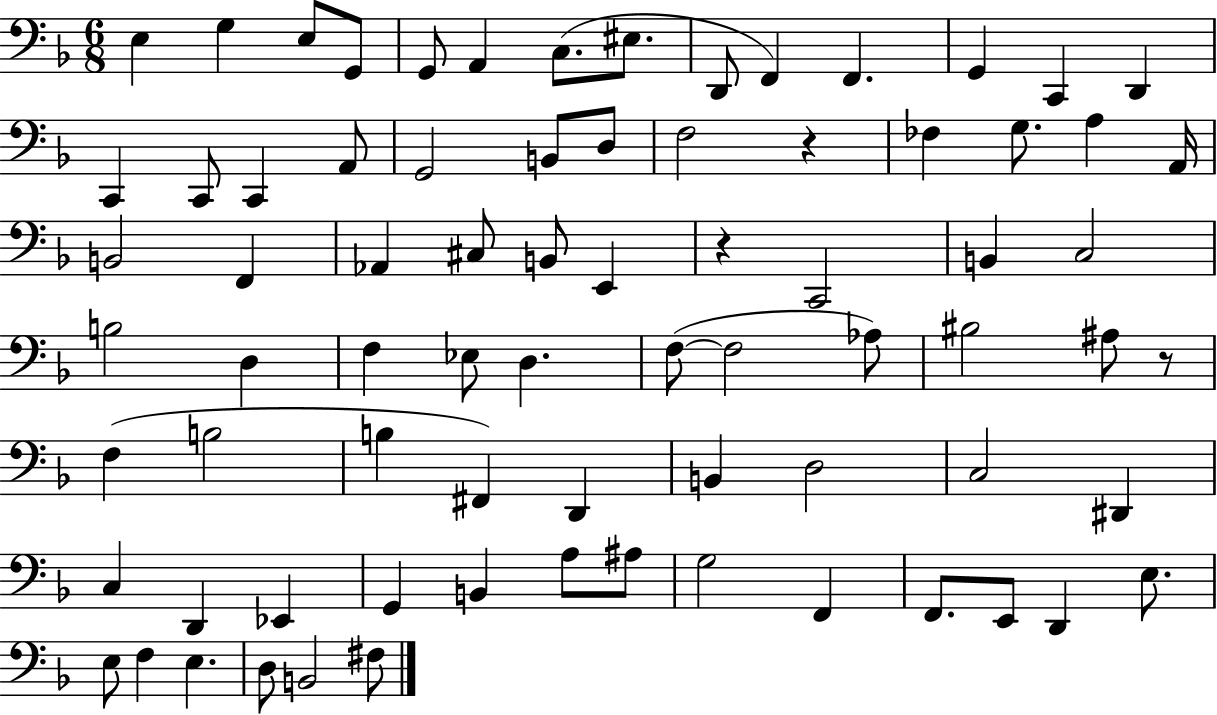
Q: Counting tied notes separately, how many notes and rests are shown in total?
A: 76